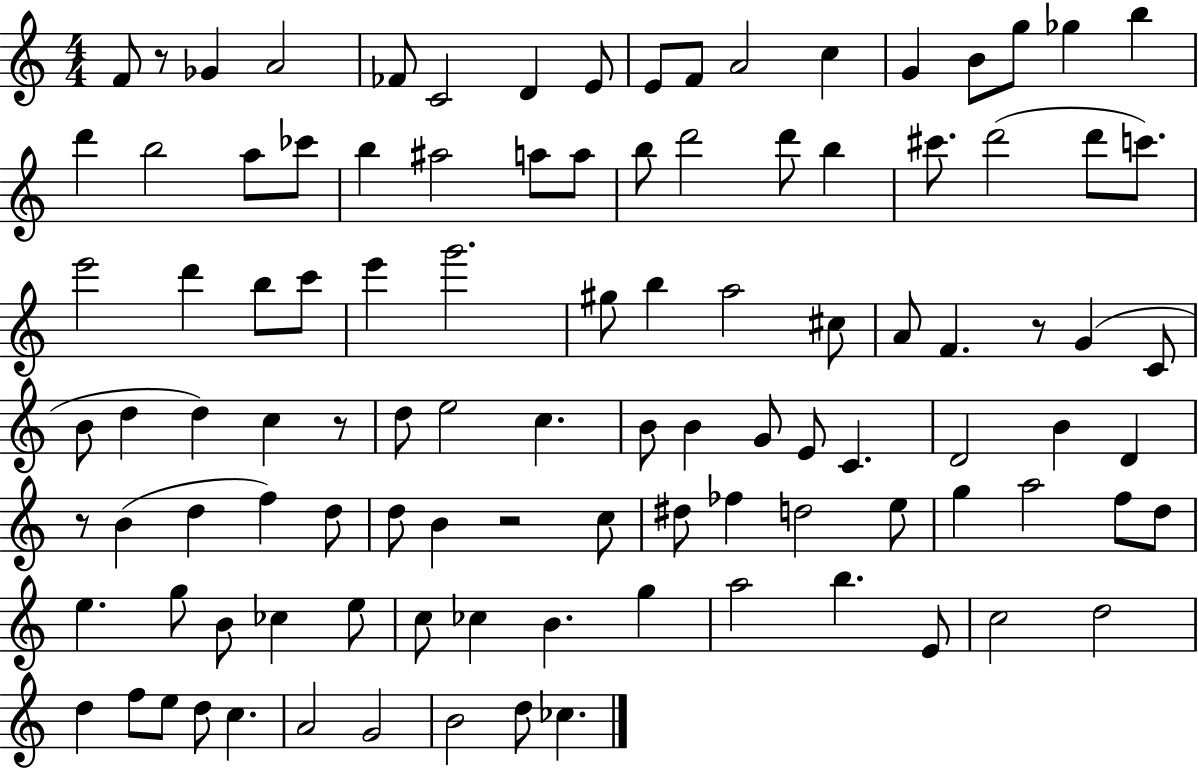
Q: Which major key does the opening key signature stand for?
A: C major